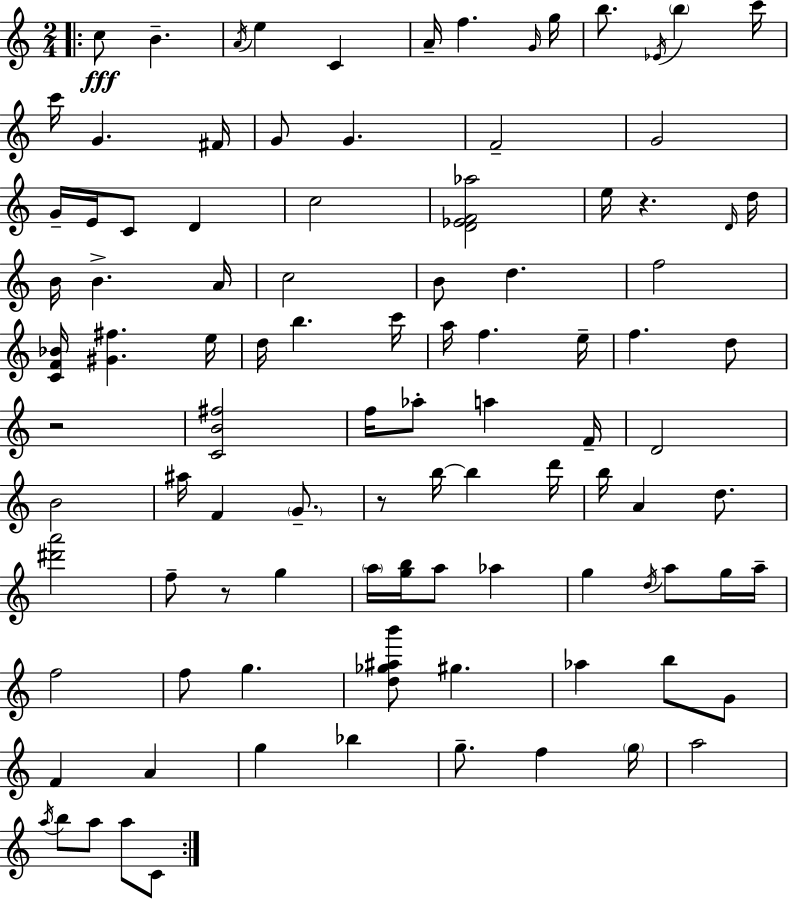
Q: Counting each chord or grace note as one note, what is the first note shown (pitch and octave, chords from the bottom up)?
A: C5